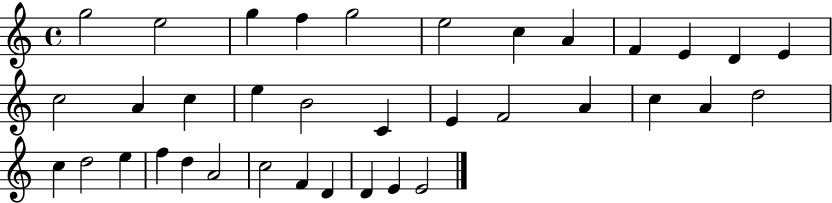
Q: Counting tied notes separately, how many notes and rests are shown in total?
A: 36